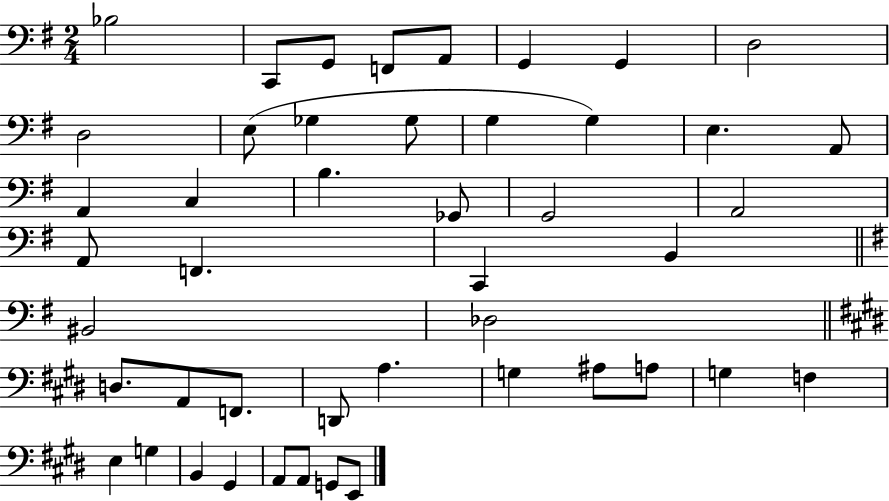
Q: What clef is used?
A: bass